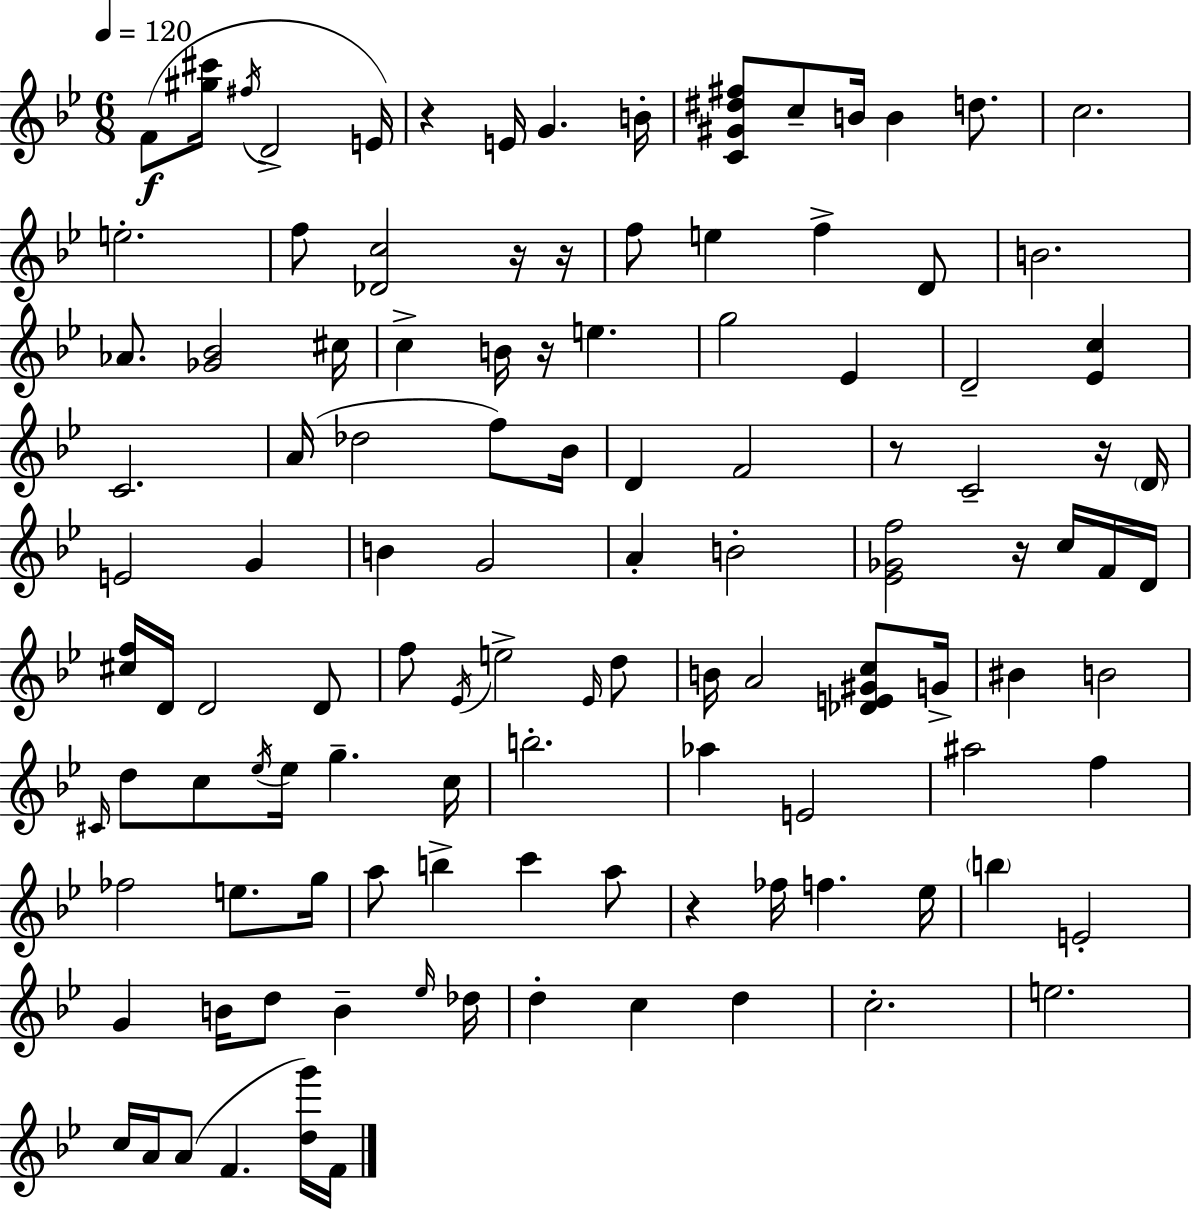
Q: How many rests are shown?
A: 8